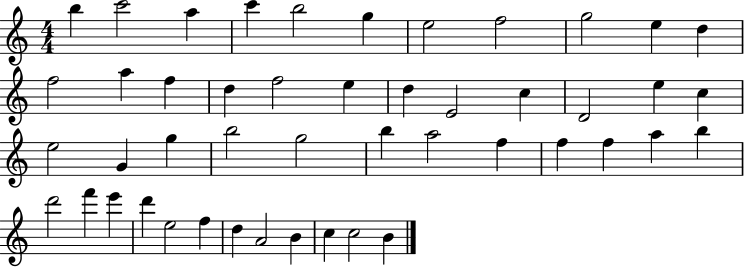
{
  \clef treble
  \numericTimeSignature
  \time 4/4
  \key c \major
  b''4 c'''2 a''4 | c'''4 b''2 g''4 | e''2 f''2 | g''2 e''4 d''4 | \break f''2 a''4 f''4 | d''4 f''2 e''4 | d''4 e'2 c''4 | d'2 e''4 c''4 | \break e''2 g'4 g''4 | b''2 g''2 | b''4 a''2 f''4 | f''4 f''4 a''4 b''4 | \break d'''2 f'''4 e'''4 | d'''4 e''2 f''4 | d''4 a'2 b'4 | c''4 c''2 b'4 | \break \bar "|."
}